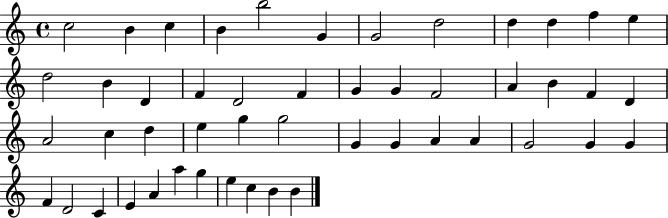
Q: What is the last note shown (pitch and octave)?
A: B4